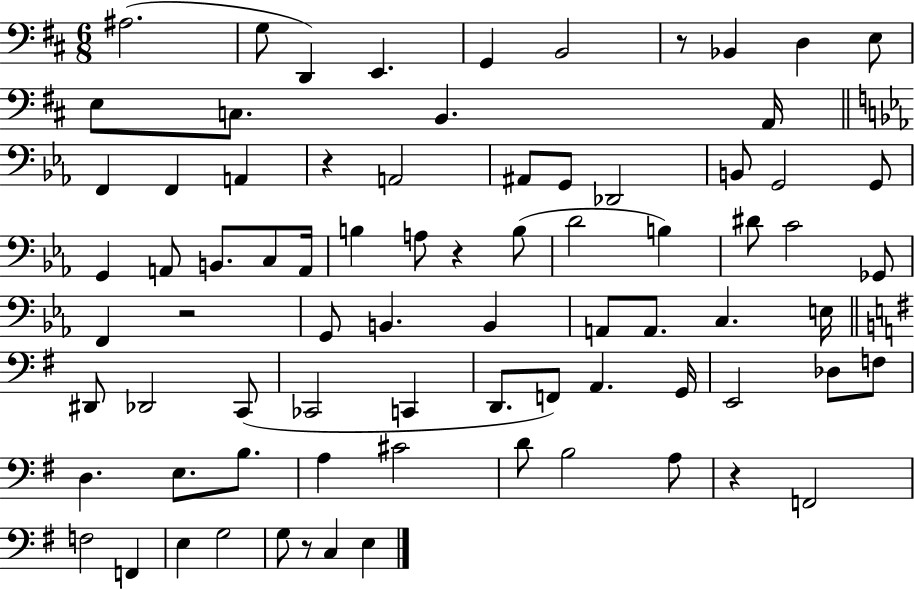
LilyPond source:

{
  \clef bass
  \numericTimeSignature
  \time 6/8
  \key d \major
  ais2.( | g8 d,4) e,4. | g,4 b,2 | r8 bes,4 d4 e8 | \break e8 c8. b,4. a,16 | \bar "||" \break \key ees \major f,4 f,4 a,4 | r4 a,2 | ais,8 g,8 des,2 | b,8 g,2 g,8 | \break g,4 a,8 b,8. c8 a,16 | b4 a8 r4 b8( | d'2 b4) | dis'8 c'2 ges,8 | \break f,4 r2 | g,8 b,4. b,4 | a,8 a,8. c4. e16 | \bar "||" \break \key e \minor dis,8 des,2 c,8( | ces,2 c,4 | d,8. f,8) a,4. g,16 | e,2 des8 f8 | \break d4. e8. b8. | a4 cis'2 | d'8 b2 a8 | r4 f,2 | \break f2 f,4 | e4 g2 | g8 r8 c4 e4 | \bar "|."
}